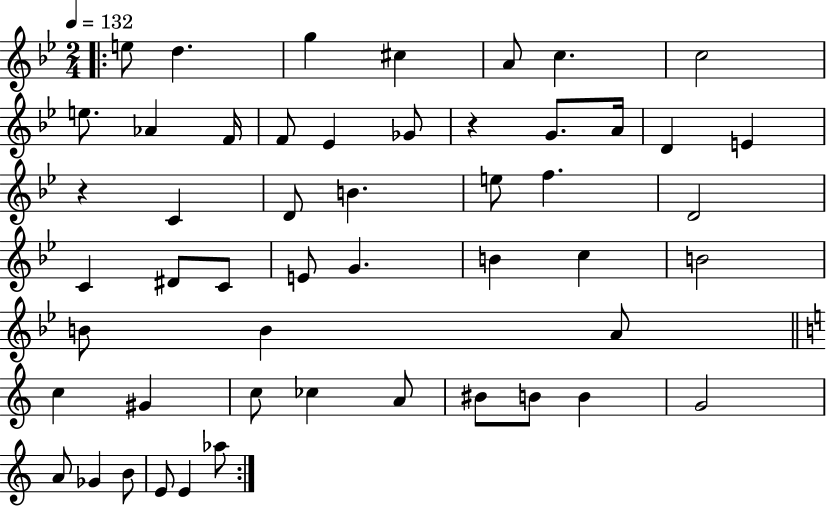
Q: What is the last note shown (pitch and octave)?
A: Ab5